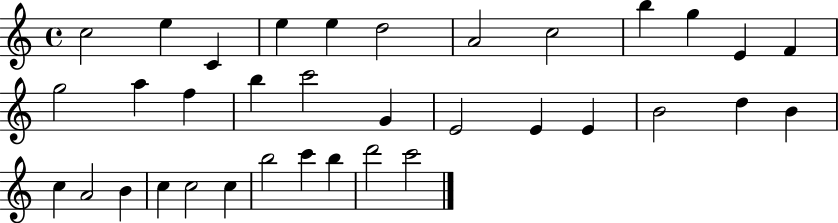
C5/h E5/q C4/q E5/q E5/q D5/h A4/h C5/h B5/q G5/q E4/q F4/q G5/h A5/q F5/q B5/q C6/h G4/q E4/h E4/q E4/q B4/h D5/q B4/q C5/q A4/h B4/q C5/q C5/h C5/q B5/h C6/q B5/q D6/h C6/h